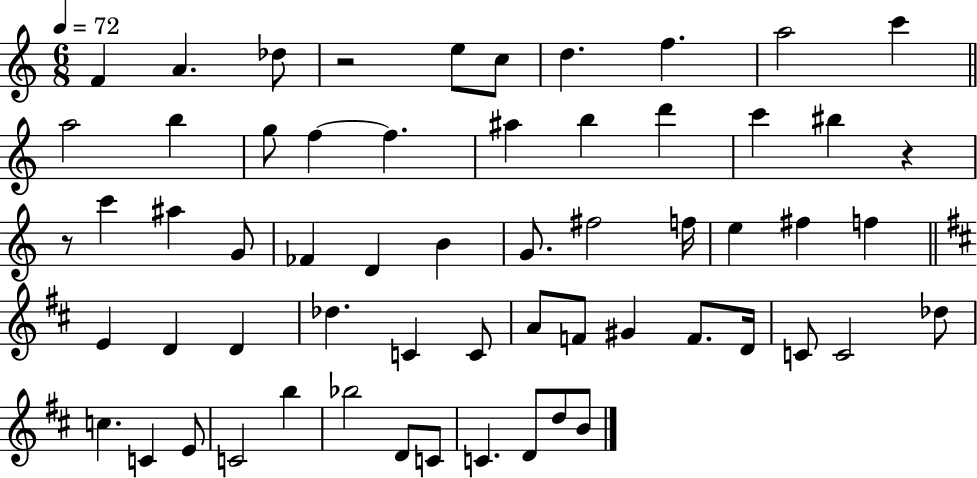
{
  \clef treble
  \numericTimeSignature
  \time 6/8
  \key c \major
  \tempo 4 = 72
  f'4 a'4. des''8 | r2 e''8 c''8 | d''4. f''4. | a''2 c'''4 | \break \bar "||" \break \key c \major a''2 b''4 | g''8 f''4~ f''4. | ais''4 b''4 d'''4 | c'''4 bis''4 r4 | \break r8 c'''4 ais''4 g'8 | fes'4 d'4 b'4 | g'8. fis''2 f''16 | e''4 fis''4 f''4 | \break \bar "||" \break \key d \major e'4 d'4 d'4 | des''4. c'4 c'8 | a'8 f'8 gis'4 f'8. d'16 | c'8 c'2 des''8 | \break c''4. c'4 e'8 | c'2 b''4 | bes''2 d'8 c'8 | c'4. d'8 d''8 b'8 | \break \bar "|."
}